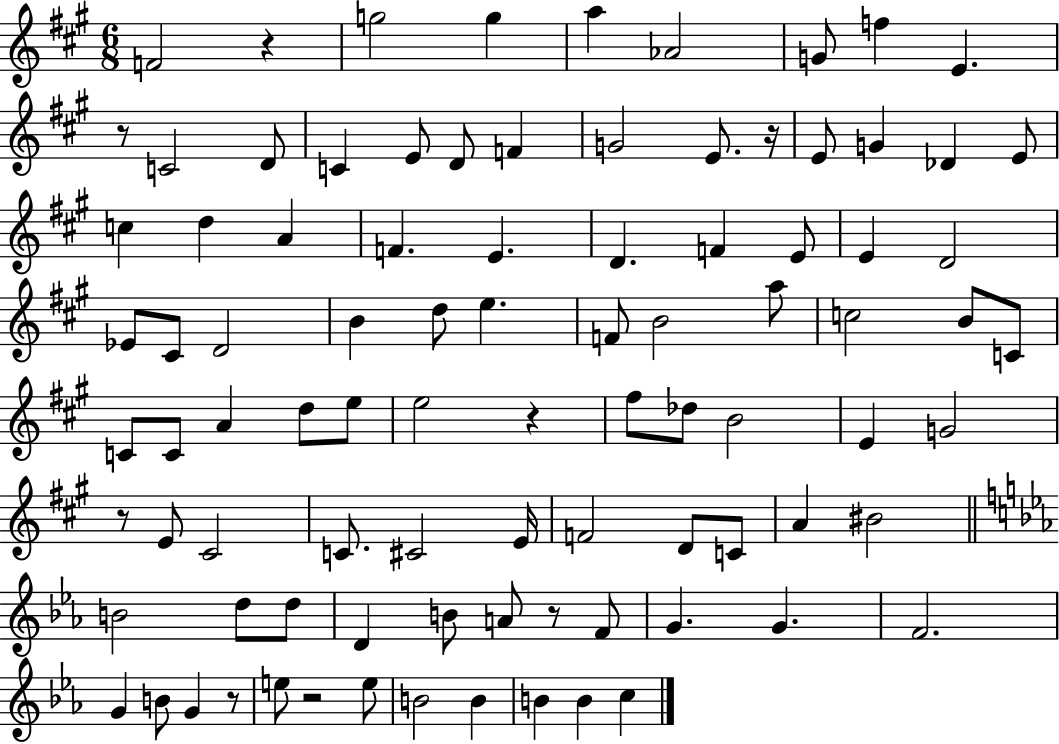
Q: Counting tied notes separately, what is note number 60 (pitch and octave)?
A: D4